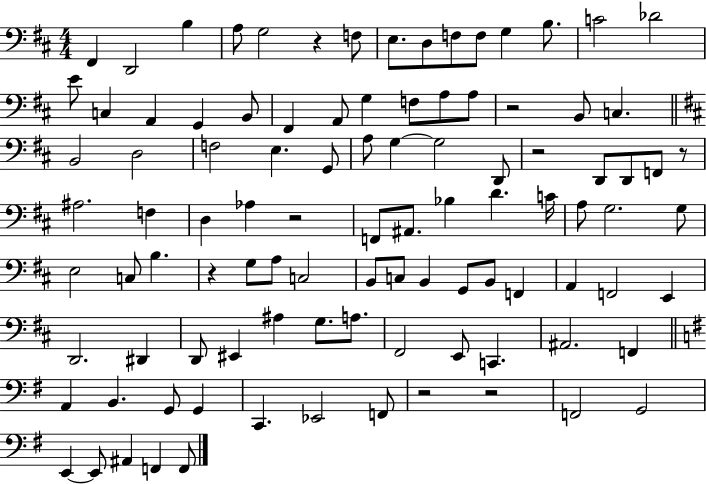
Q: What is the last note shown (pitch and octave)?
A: F2